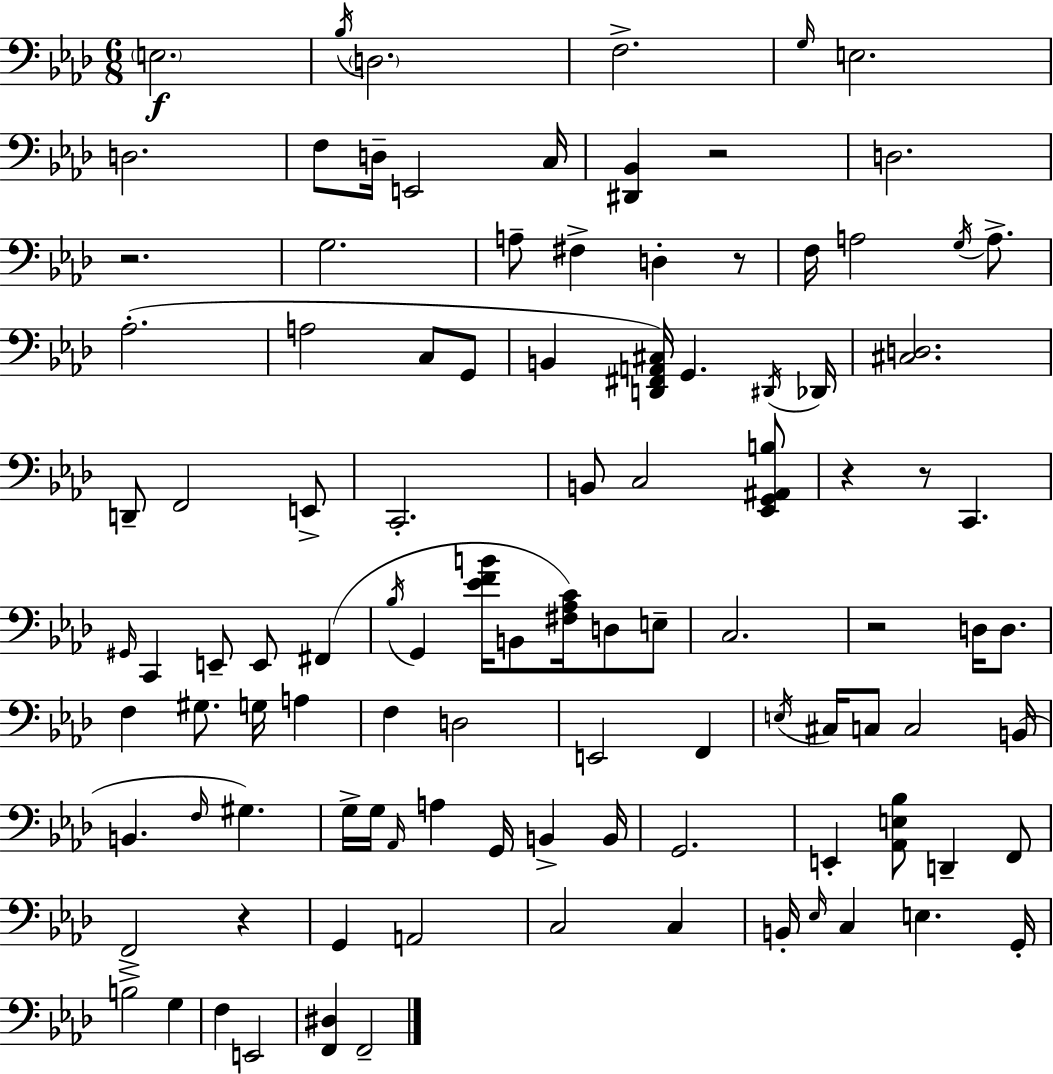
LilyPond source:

{
  \clef bass
  \numericTimeSignature
  \time 6/8
  \key f \minor
  \parenthesize e2.\f | \acciaccatura { bes16 } \parenthesize d2. | f2.-> | \grace { g16 } e2. | \break d2. | f8 d16-- e,2 c16 | <dis, bes,>4 r2 | d2. | \break r2. | g2. | a8-- fis4-> d4-. r8 | f16 a2 \acciaccatura { g16 } a8.-> | \break aes2.-.( | a2 c8 g,8 | b,4 <d, fis, a, cis>16) g,4. \acciaccatura { dis,16 } des,16 | <cis d>2. | \break d,8-- f,2 e,8-> | c,2.-. | b,8 c2 <ees, g, ais, b>8 | r4 r8 c,4. | \break \grace { gis,16 } c,4 e,8-- e,8 fis,4( | \acciaccatura { bes16 } g,4 <ees' f' b'>16 b,8 <fis aes c'>16) d8 e8-- | c2. | r2 d16 d8. | \break f4 gis8. g16 a4 | f4 d2 | e,2 f,4 | \acciaccatura { e16 } cis16 c8 c2 b,16( | \break b,4. \grace { f16 } gis4.) | g16-> g16 \grace { aes,16 } a4 g,16 b,4-> b,16 | g,2. | e,4-. <aes, e bes>8 d,4-- f,8 | \break f,2-> r4 | g,4 a,2 | c2 c4 | b,16-. \grace { ees16 } c4 e4. g,16-. | \break b2-> g4 | f4 e,2 | <f, dis>4 f,2-- | \bar "|."
}